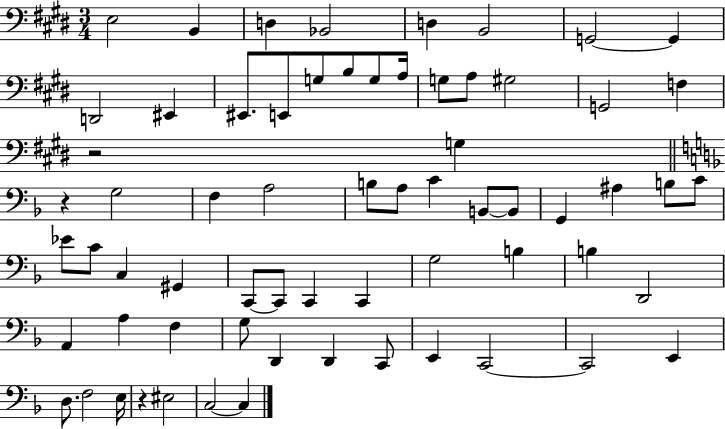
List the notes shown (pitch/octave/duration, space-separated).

E3/h B2/q D3/q Bb2/h D3/q B2/h G2/h G2/q D2/h E#2/q E#2/e. E2/e G3/e B3/e G3/e A3/s G3/e A3/e G#3/h G2/h F3/q R/h G3/q R/q G3/h F3/q A3/h B3/e A3/e C4/q B2/e B2/e G2/q A#3/q B3/e C4/e Eb4/e C4/e C3/q G#2/q C2/e C2/e C2/q C2/q G3/h B3/q B3/q D2/h A2/q A3/q F3/q G3/e D2/q D2/q C2/e E2/q C2/h C2/h E2/q D3/e. F3/h E3/s R/q E#3/h C3/h C3/q